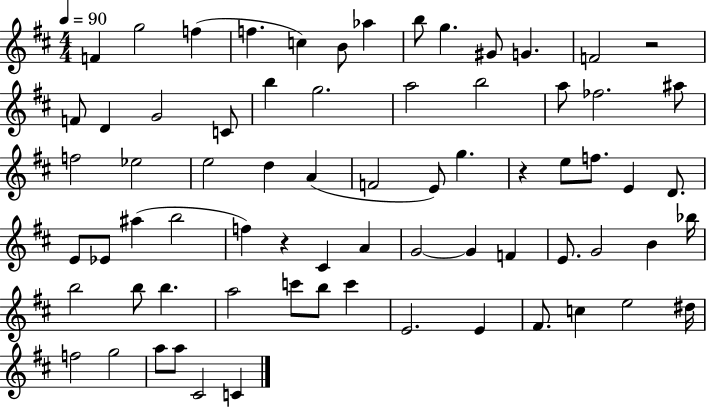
{
  \clef treble
  \numericTimeSignature
  \time 4/4
  \key d \major
  \tempo 4 = 90
  f'4 g''2 f''4( | f''4. c''4) b'8 aes''4 | b''8 g''4. gis'8 g'4. | f'2 r2 | \break f'8 d'4 g'2 c'8 | b''4 g''2. | a''2 b''2 | a''8 fes''2. ais''8 | \break f''2 ees''2 | e''2 d''4 a'4( | f'2 e'8) g''4. | r4 e''8 f''8. e'4 d'8. | \break e'8 ees'8 ais''4( b''2 | f''4) r4 cis'4 a'4 | g'2~ g'4 f'4 | e'8. g'2 b'4 bes''16 | \break b''2 b''8 b''4. | a''2 c'''8 b''8 c'''4 | e'2. e'4 | fis'8. c''4 e''2 dis''16 | \break f''2 g''2 | a''8 a''8 cis'2 c'4 | \bar "|."
}